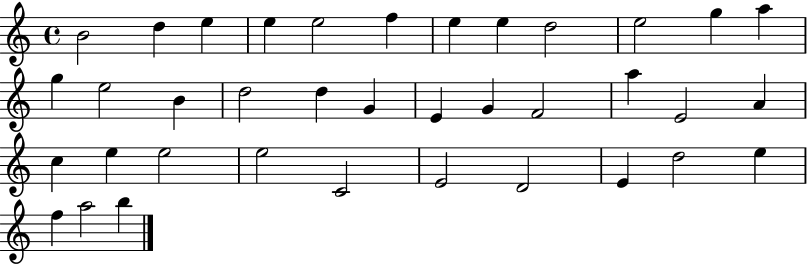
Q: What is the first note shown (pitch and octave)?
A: B4